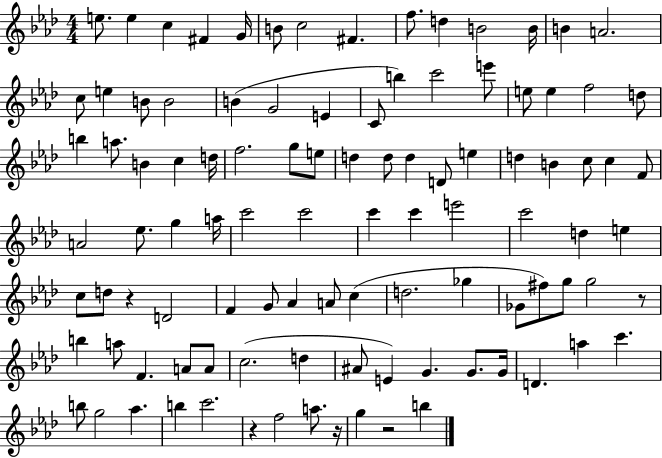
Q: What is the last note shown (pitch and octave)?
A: B5